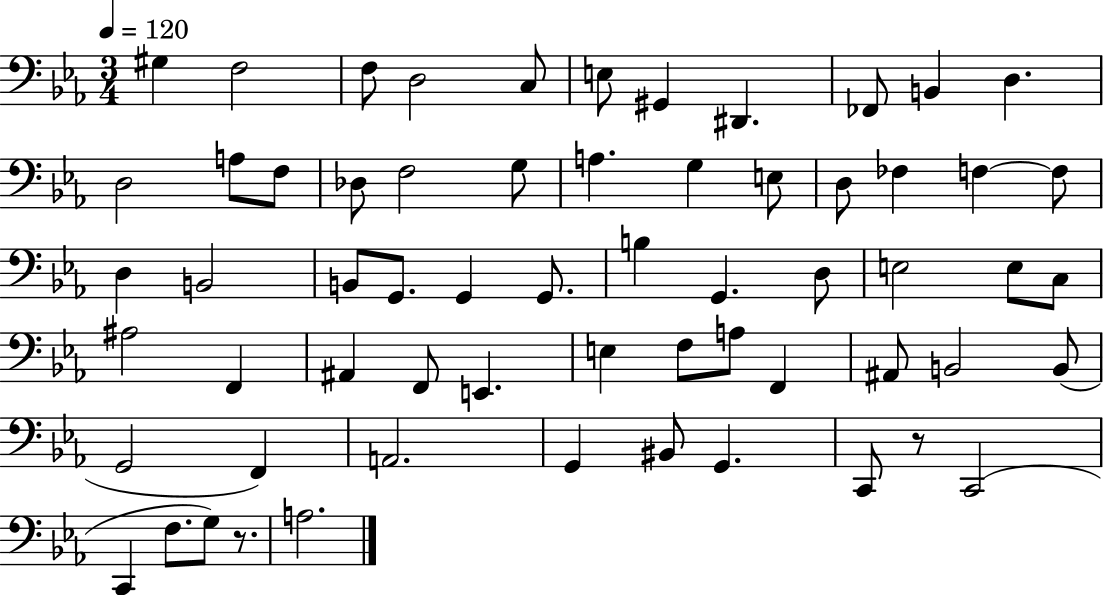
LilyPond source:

{
  \clef bass
  \numericTimeSignature
  \time 3/4
  \key ees \major
  \tempo 4 = 120
  gis4 f2 | f8 d2 c8 | e8 gis,4 dis,4. | fes,8 b,4 d4. | \break d2 a8 f8 | des8 f2 g8 | a4. g4 e8 | d8 fes4 f4~ f8 | \break d4 b,2 | b,8 g,8. g,4 g,8. | b4 g,4. d8 | e2 e8 c8 | \break ais2 f,4 | ais,4 f,8 e,4. | e4 f8 a8 f,4 | ais,8 b,2 b,8( | \break g,2 f,4) | a,2. | g,4 bis,8 g,4. | c,8 r8 c,2( | \break c,4 f8. g8) r8. | a2. | \bar "|."
}